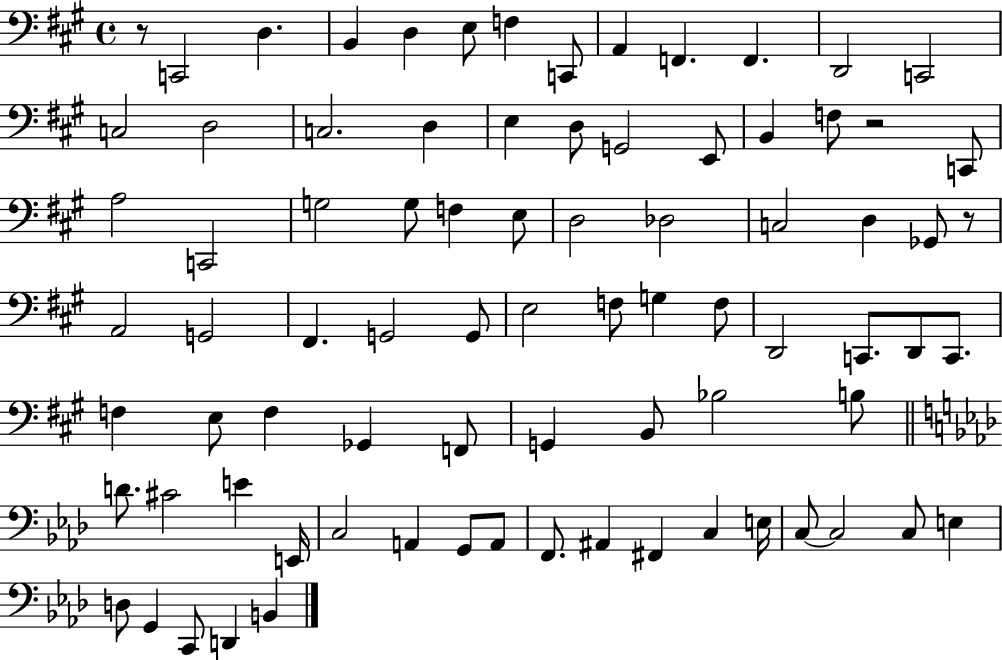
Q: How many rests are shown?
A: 3